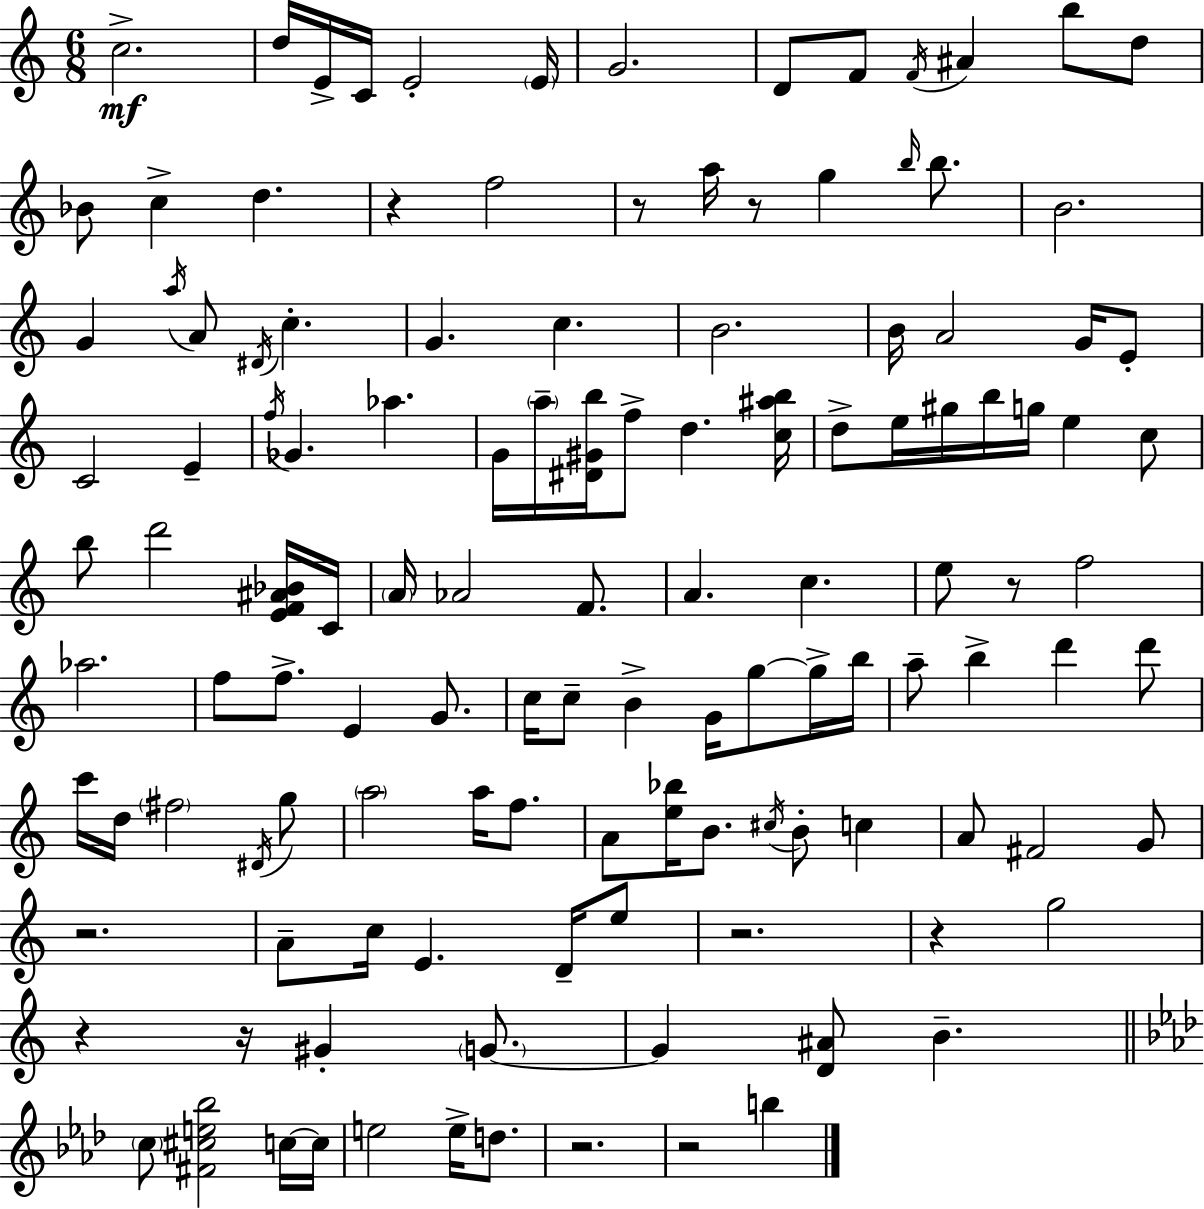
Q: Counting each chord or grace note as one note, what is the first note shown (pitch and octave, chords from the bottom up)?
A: C5